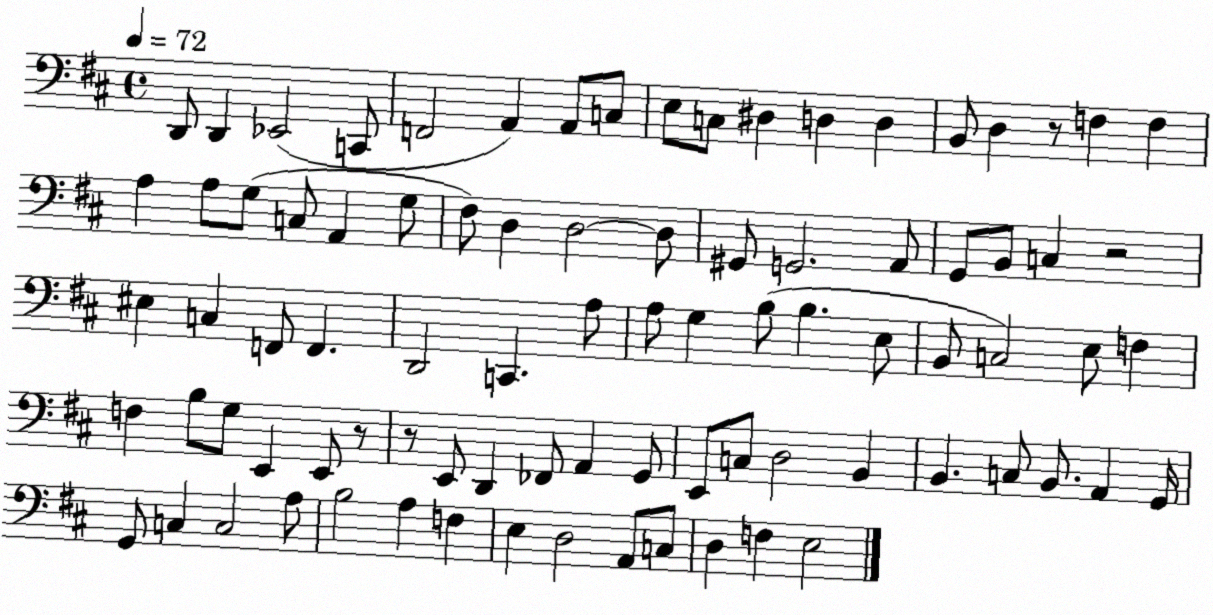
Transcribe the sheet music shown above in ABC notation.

X:1
T:
M:C
L:1/8
Q:1/4=72
K:D clef=bass
D,, D,,2 (_E,,4 =C,, | =F,,4 A,,2) A,, =C, | E, =C, ^D,2 =D,2 =D,2 | B,, D,2 z =F,2 =F,2 |
A,2 A, (G, =C, A,,2 G, | F,) D,2 D,4- D, | ^G,, =G,,6 A,, | G,, B,, =C,2 z4 |
^E,2 =C,2 =F,, =F,,3 | D,,4 =C,,3 A, | A, G,2 (B, B,3 E, | B,, =C,4) E, =F,2 |
=F,2 B, G, E,,2 E,, z | z E,, D,,2 _F,, A,,2 G,, | E,, =C, D,4 B,,2 | B,,3 =C, B,,3/2 A,,2 G,,/2 |
G,, =C,2 =C,4 A, | B,4 A,2 =F,2 | E,2 D,4 A,, =C, | D,2 =F,2 E,4 |]